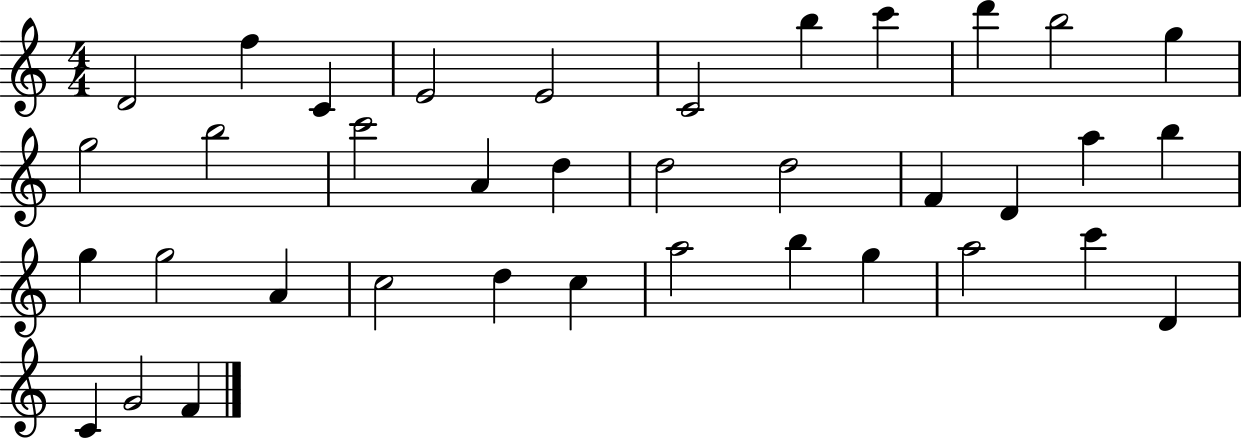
X:1
T:
M:4/4
L:1/8
K:C
D4 f2 C2 | E4 E4 | C4 b2 c'2 | d'2 b4 g2 |
g4 b4 | c'4 A2 d2 | d4 d4 | F2 D2 a2 b2 |
g2 g4 A2 | c4 d2 c2 | a4 b2 g2 | a4 c'2 D2 |
C2 G4 F2 |]